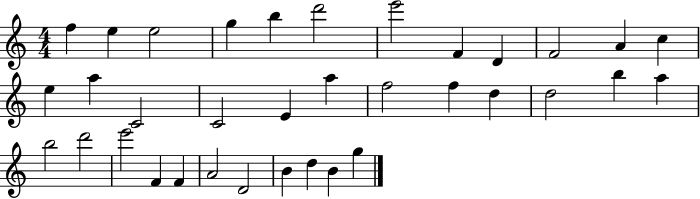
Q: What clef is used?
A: treble